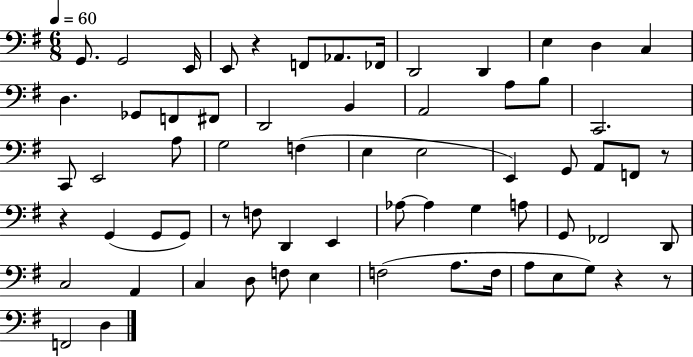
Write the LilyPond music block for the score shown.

{
  \clef bass
  \numericTimeSignature
  \time 6/8
  \key g \major
  \tempo 4 = 60
  g,8. g,2 e,16 | e,8 r4 f,8 aes,8. fes,16 | d,2 d,4 | e4 d4 c4 | \break d4. ges,8 f,8 fis,8 | d,2 b,4 | a,2 a8 b8 | c,2. | \break c,8 e,2 a8 | g2 f4( | e4 e2 | e,4) g,8 a,8 f,8 r8 | \break r4 g,4( g,8 g,8) | r8 f8 d,4 e,4 | aes8~ aes4 g4 a8 | g,8 fes,2 d,8 | \break c2 a,4 | c4 d8 f8 e4 | f2( a8. f16 | a8 e8 g8) r4 r8 | \break f,2 d4 | \bar "|."
}